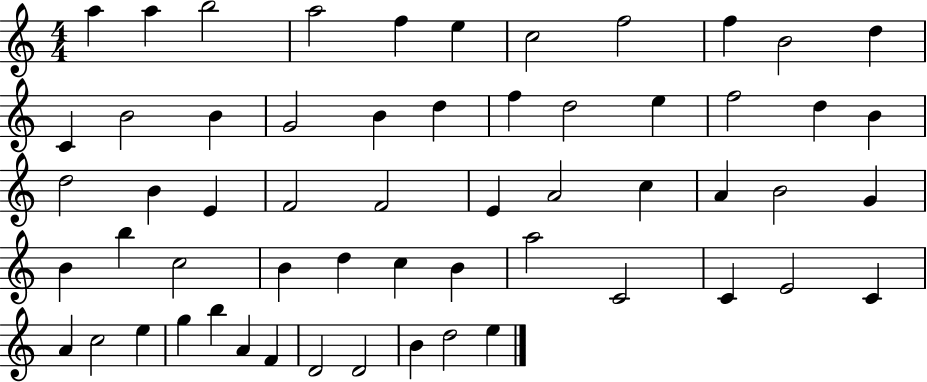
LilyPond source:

{
  \clef treble
  \numericTimeSignature
  \time 4/4
  \key c \major
  a''4 a''4 b''2 | a''2 f''4 e''4 | c''2 f''2 | f''4 b'2 d''4 | \break c'4 b'2 b'4 | g'2 b'4 d''4 | f''4 d''2 e''4 | f''2 d''4 b'4 | \break d''2 b'4 e'4 | f'2 f'2 | e'4 a'2 c''4 | a'4 b'2 g'4 | \break b'4 b''4 c''2 | b'4 d''4 c''4 b'4 | a''2 c'2 | c'4 e'2 c'4 | \break a'4 c''2 e''4 | g''4 b''4 a'4 f'4 | d'2 d'2 | b'4 d''2 e''4 | \break \bar "|."
}